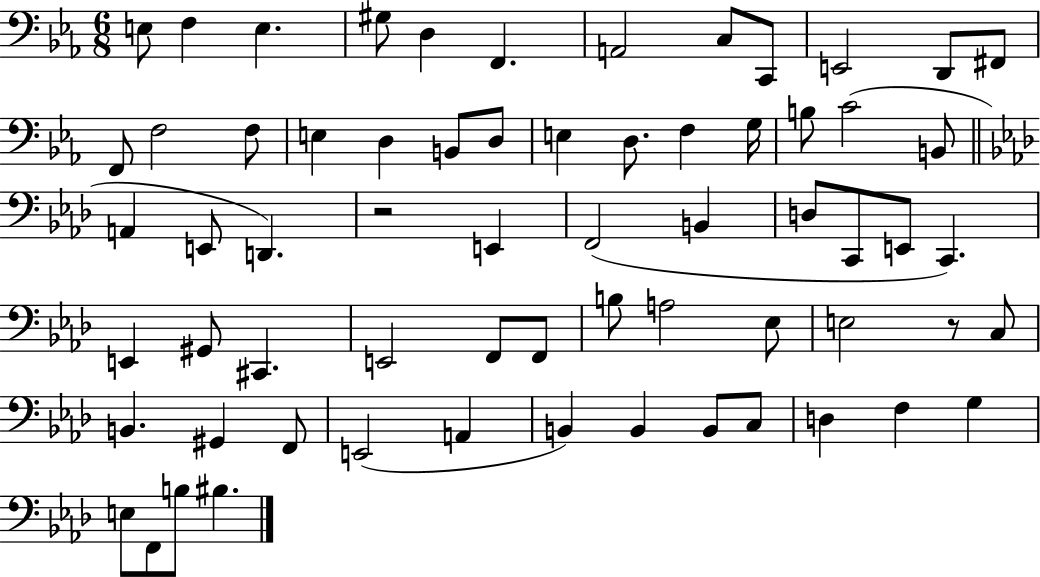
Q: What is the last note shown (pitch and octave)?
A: B#3